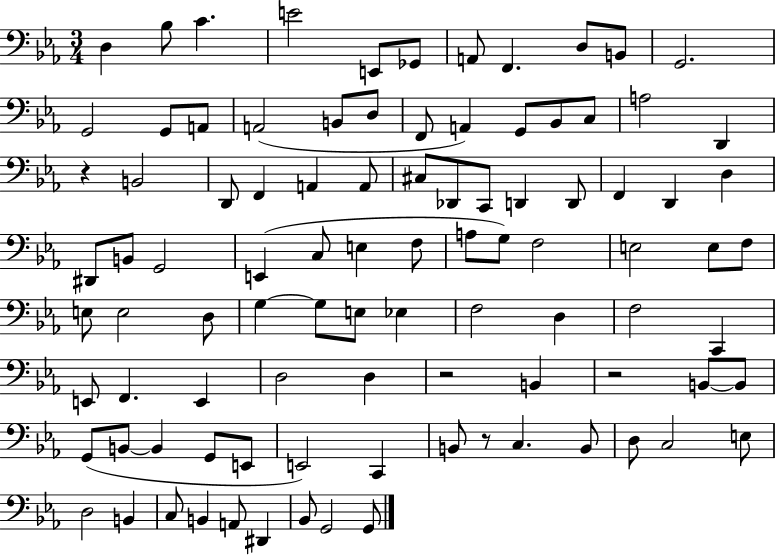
{
  \clef bass
  \numericTimeSignature
  \time 3/4
  \key ees \major
  d4 bes8 c'4. | e'2 e,8 ges,8 | a,8 f,4. d8 b,8 | g,2. | \break g,2 g,8 a,8 | a,2( b,8 d8 | f,8 a,4) g,8 bes,8 c8 | a2 d,4 | \break r4 b,2 | d,8 f,4 a,4 a,8 | cis8 des,8 c,8 d,4 d,8 | f,4 d,4 d4 | \break dis,8 b,8 g,2 | e,4( c8 e4 f8 | a8 g8) f2 | e2 e8 f8 | \break e8 e2 d8 | g4~ g8 e8 ees4 | f2 d4 | f2 c,4 | \break e,8 f,4. e,4 | d2 d4 | r2 b,4 | r2 b,8~ b,8 | \break g,8( b,8~ b,4 g,8 e,8 | e,2) c,4 | b,8 r8 c4. b,8 | d8 c2 e8 | \break d2 b,4 | c8 b,4 a,8 dis,4 | bes,8 g,2 g,8 | \bar "|."
}